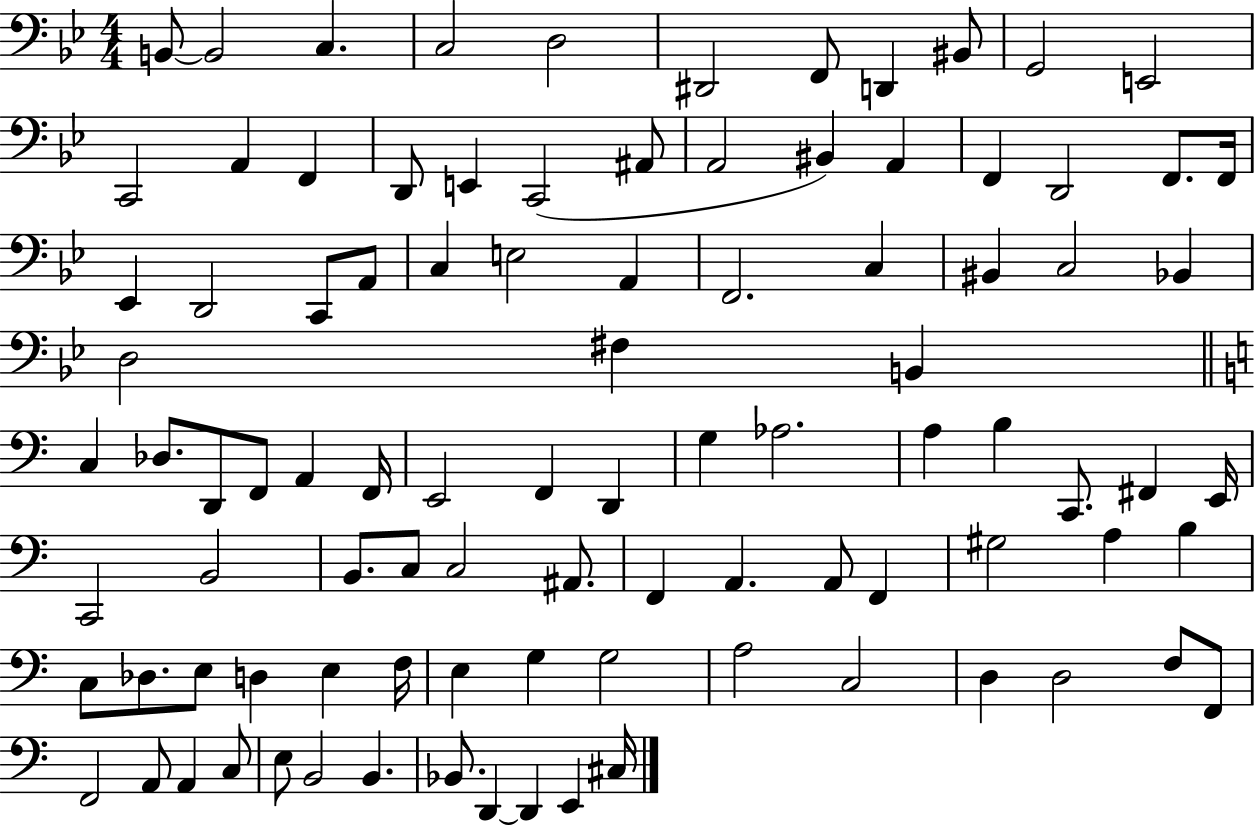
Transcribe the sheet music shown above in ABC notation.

X:1
T:
M:4/4
L:1/8
K:Bb clef=bass
=B,,- =B,,4 C,3 | C,4 D,4 | ^D,,4 F,, =D,,2 ^B,, | G,,4 =E,,4 |
C,,4 A,,2 F,,2 | D,, =E,,2 (C,,4 ^A,, | A,,4 ^B,,2) A,,2 | F,,2 D,,4 F,,3/2 F,,/2 |
E,,2 D,,4 C,, A,, | C,2 =E,4 A,,2 | F,,6 C,2 | ^B,,2 C,4 _B,,2 |
D,4 ^F,2 =B,,2 ||
K:Am clef=bass
C,2 _D,3/2 =D,, F,, A,,2 F,,/2 | E,,4 F,,2 D,,2 | G,2 _A,6 | A,2 B,2 C,,3/2 ^F,,2 E,,/2 |
C,,4 B,,4 | B,,3/2 C, C,4 ^A,,3/2 | F,,2 A,,3 A,, F,,2 | ^G,4 A,2 B,2 |
C, _D,3/2 E, =D,2 E,2 F,/2 | E,2 G,2 G,4 | A,4 C,4 | D,2 D,4 F, F,, |
F,,4 A,, A,,2 C, | E, B,,4 B,,3 | _B,,3/2 D,,2- D,,2 E,,2 ^C,/2 |]